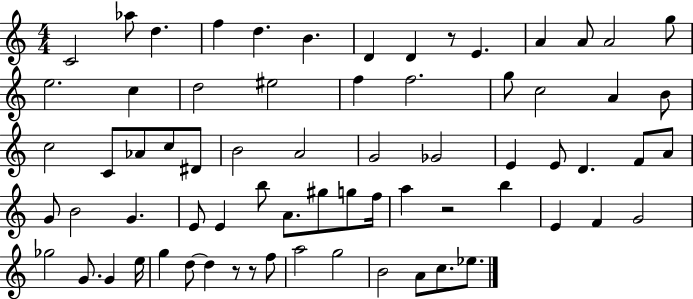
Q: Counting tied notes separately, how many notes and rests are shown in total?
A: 70